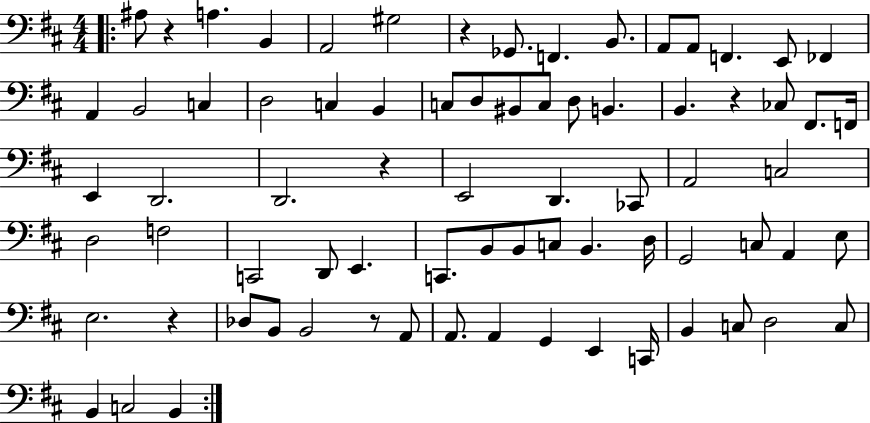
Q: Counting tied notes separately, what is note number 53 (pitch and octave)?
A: E3